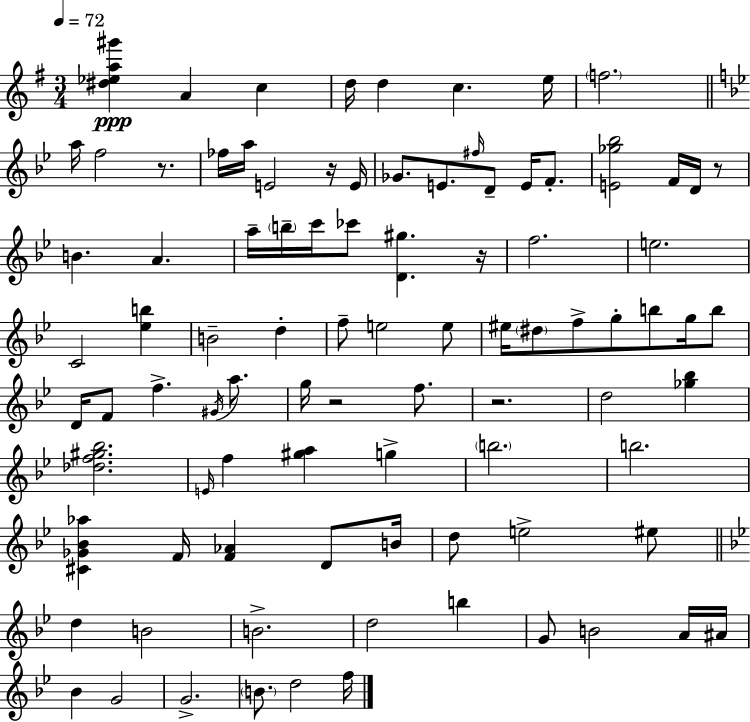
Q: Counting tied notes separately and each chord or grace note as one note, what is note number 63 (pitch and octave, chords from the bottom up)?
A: [C#4,Gb4,Bb4,Ab5]